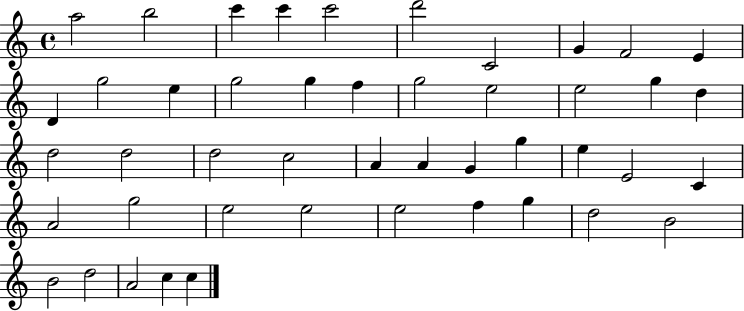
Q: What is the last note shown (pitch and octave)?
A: C5